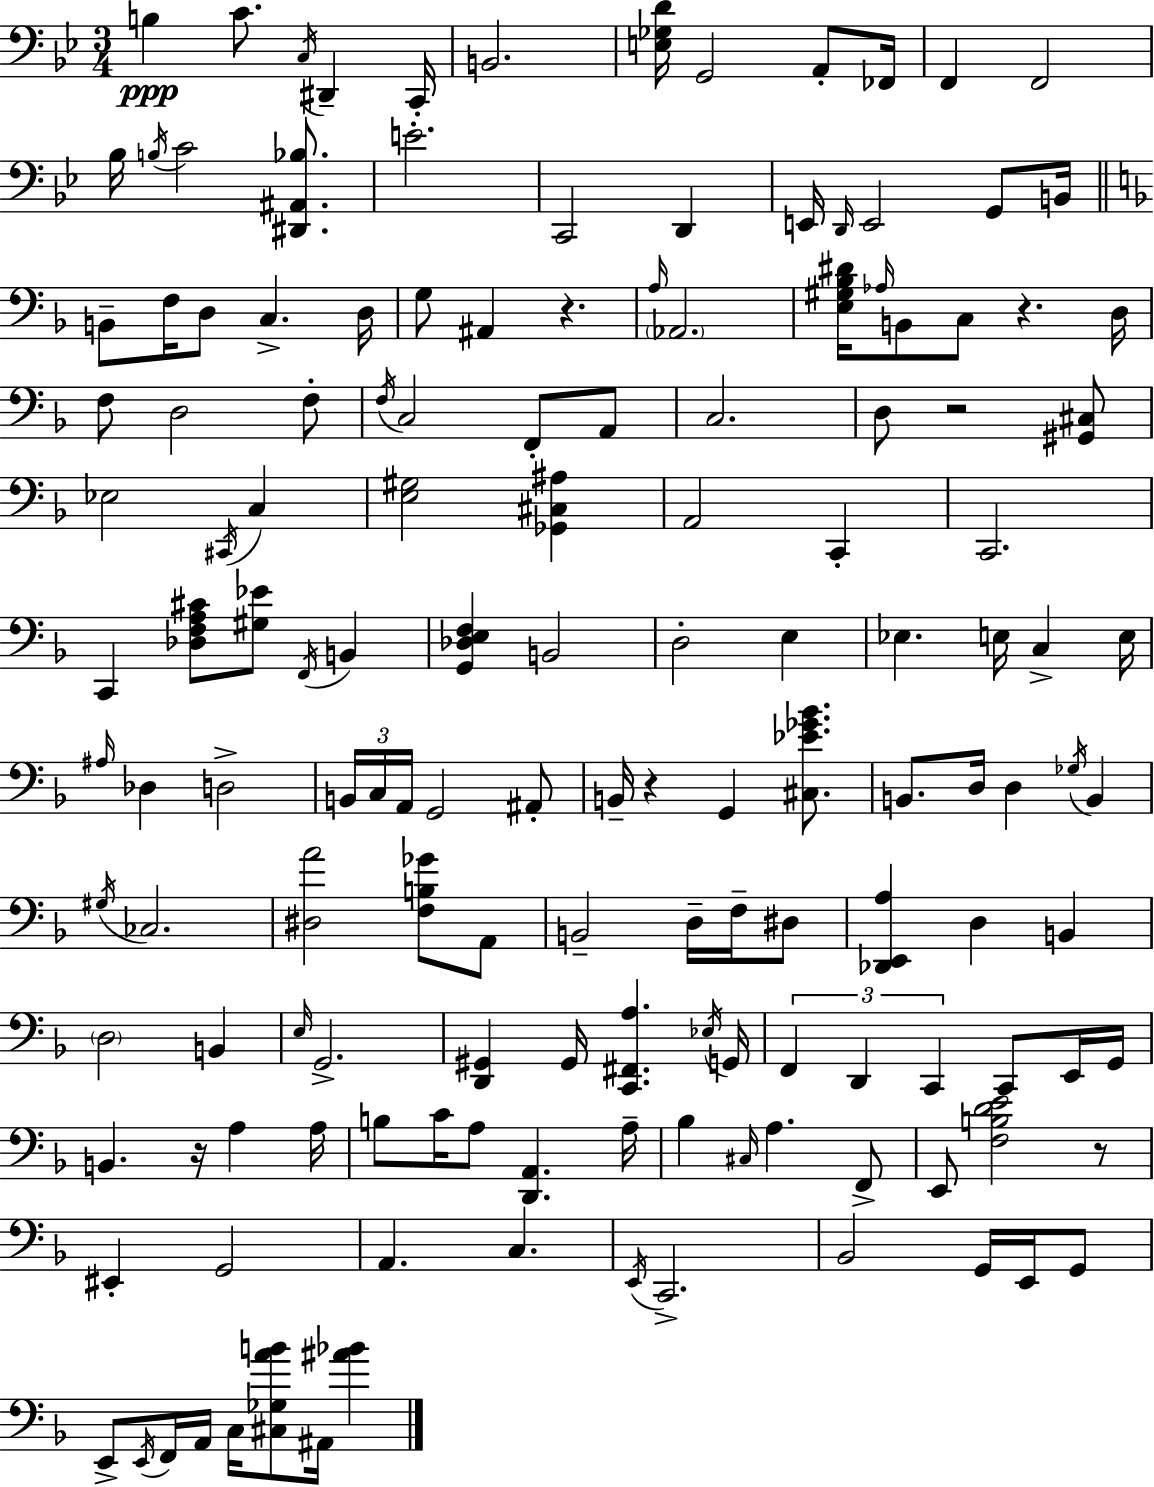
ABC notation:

X:1
T:
M:3/4
L:1/8
K:Gm clef=bass
!ppp!=B,2 C3/2 {/C,/2} !tenuto!^D,,2 .C,,/2 | =B,,6 | [=E,_G,D]/2 =G,,4 .A,, _F,,/2 | F,,2 F,,4 |
B,/2 {/=B,/2} C4 [^D,,^A,,_B,]3/2 | .=E6 | C,,4 D,,2 | =E,,/2 {D,,/2} =E,,4 G,, =B,,/2 ||
K:F clef=bass
!tenuto!=B,, F,/2 D, !accent!C,3 D,/2 | G, ^A,,2 z3 | {A,/2} _A,,6 | [E,^G,B,^D]/2 {_A,/2} =B,, C, z3 =D,/2 |
F, D,4 .F, | {/F,/2} C,4 .F,, A,, | C,6 | D, z4 [^G,,^C,] |
_E,4 {/^C,,/2} =C,2 | [E,^G,]4 [_G,,^C,^A,]2 | A,,4 .C,,2 | C,,6 |
C,,2 [_D,F,A,^C] [^G,_E] {/F,,/2} =B,,2 | [G,,_D,E,F,]2 =B,,4 | .D,4 E,2 | _E,3 =E,/2 !accent!C,2 =E,/2 |
{^A,/2} _D,2 !accent!=D,4 | (3=B,,/2 C,/2 A,,/2 G,,4 .^A,, | !tenuto!=B,,/2 z2 G,,2 [^C,_E_G_B]3/2 | =B,,3/2 D,/2 D,2 {/_G,/2} =B,,2 |
{/^G,/2} _C,6 | [^D,A]4 [F,=B,_G] A,, | !tenuto!=B,,4 !tenuto!D,/2 !tenuto!F,/2 ^D, | [_D,,E,,A,]2 =D,2 =B,,2 |
D,4 =B,,2 | {E,/2} !accent!G,,6 | [D,,^G,,]2 ^G,,/2 [C,,^F,,A,]3 {/_E,/2} =G,,/2 | (3F,,2 D,,2 C,,2 C,, E,,/2 G,,/2 |
=B,,3 z/2 A,2 A,/2 | =B, C/2 A, [D,,A,,]3 !tenuto!A,/2 | B,2 {^C,/2} A,3 !accent!F,, | E,, [F,=B,DE]4 z |
.^E,,2 G,,4 | A,,3 C,3 | {/E,,/2} !accent!C,,6 | B,,4 G,,/2 E,,/2 G,, |
!accent!E,, {/E,,/2} F,,/2 A,,/2 C,/2 [^C,_G,A=B] ^A,,/2 [^A_B]2 |]